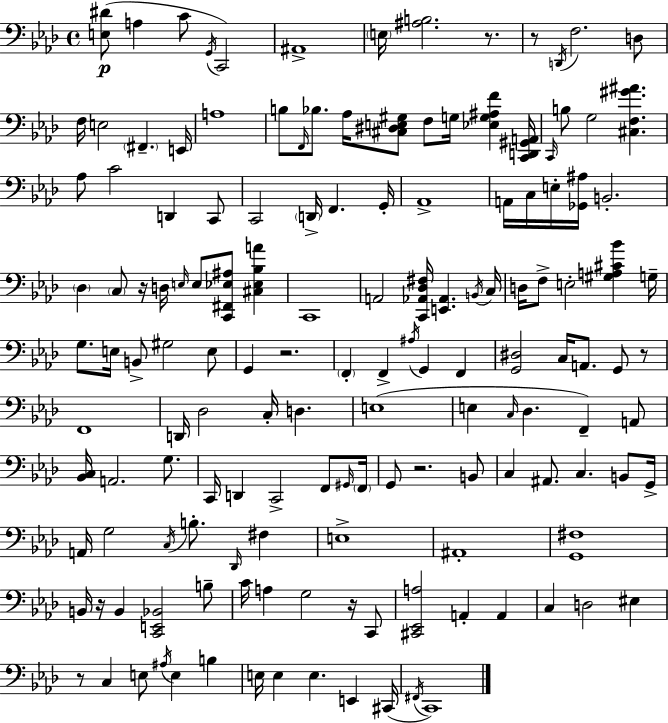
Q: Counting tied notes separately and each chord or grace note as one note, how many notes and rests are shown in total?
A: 147